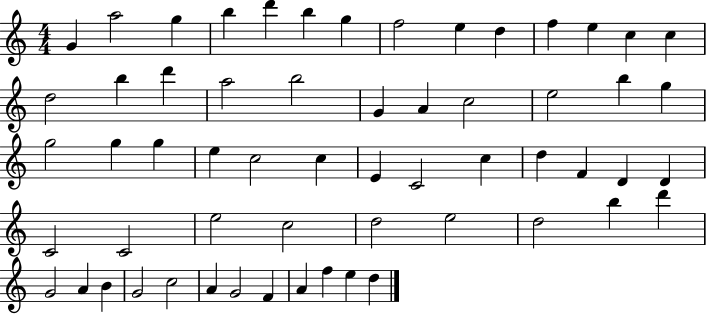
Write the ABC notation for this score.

X:1
T:
M:4/4
L:1/8
K:C
G2 a4 g2 | b2 d'2 b2 g2 | f4 e2 d2 | f2 e2 c2 c2 |
d4 b2 d'2 | a4 b4 | G2 A2 c4 | e4 b2 g2 |
g4 g2 g2 | e2 c4 c2 | E2 C4 c2 | d2 F2 D2 D2 |
C4 C4 | e4 c4 | d4 e4 | d4 b2 d'2 |
G4 A2 B2 | G4 c4 | A2 G4 F2 | A2 f2 e2 d2 |]